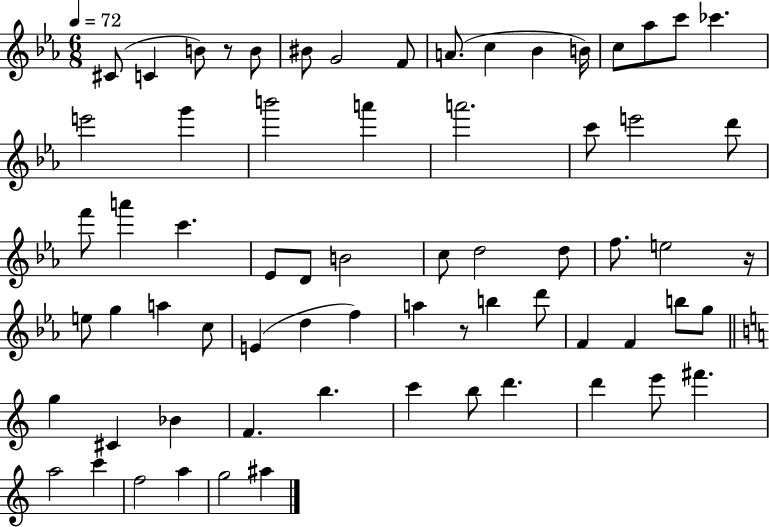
X:1
T:
M:6/8
L:1/8
Q:1/4=72
K:Eb
(^C =C2 =B) z =B | ^B G4 F | (=A3/2 c2 B2 =B/2) | c a c' _c'3 |
=e'4 g'2 | =b'4 =a'2 | =a'6 | c' =e'4 d' |
f' =a'2 c'3 | E D =B4 | c d4 d | f3/2 =e4 z/2 |
=e g2 =a2 c | (=E2 d2 f2) | =a2 z =b2 d' | F2 F2 =b g ||
K:C
g2 ^C2 _B2 | F3 b3 | c'2 b d'3 | d'2 e' ^f'3 |
a4 c'2 | f4 a2 | g4 ^a2 |]